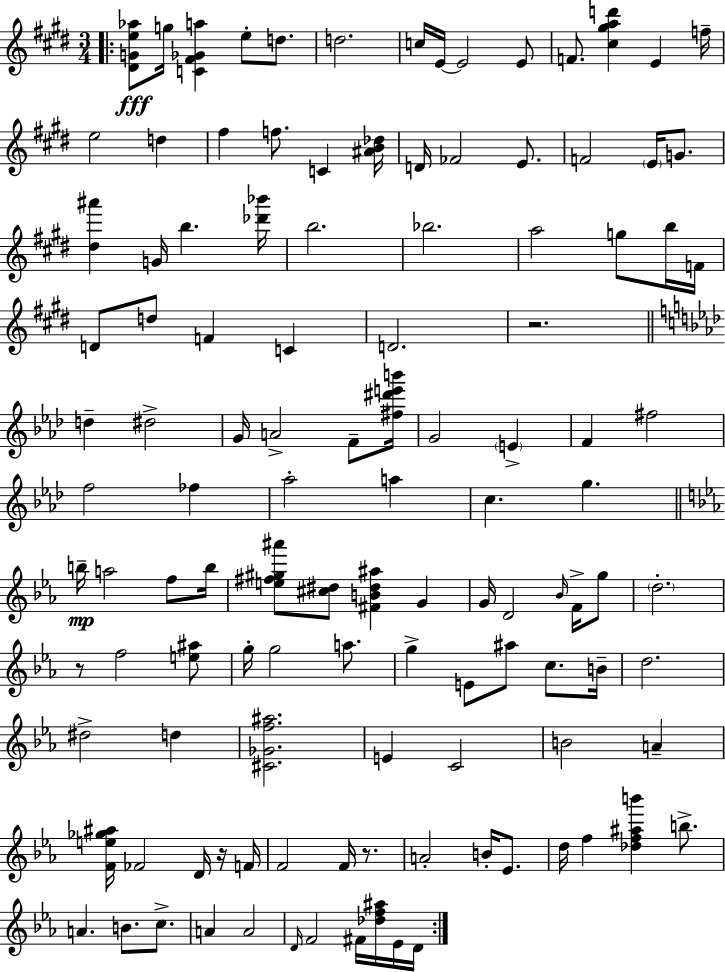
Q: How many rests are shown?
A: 4